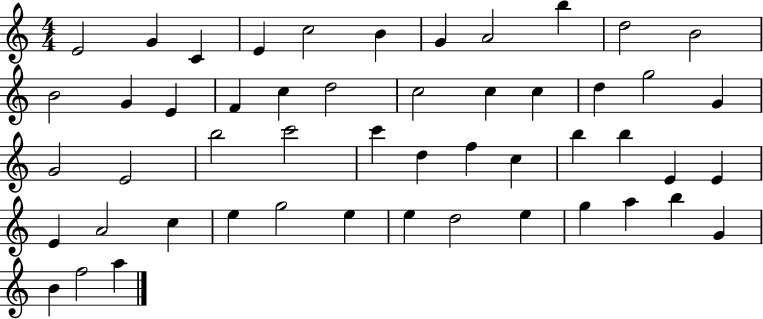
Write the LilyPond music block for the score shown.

{
  \clef treble
  \numericTimeSignature
  \time 4/4
  \key c \major
  e'2 g'4 c'4 | e'4 c''2 b'4 | g'4 a'2 b''4 | d''2 b'2 | \break b'2 g'4 e'4 | f'4 c''4 d''2 | c''2 c''4 c''4 | d''4 g''2 g'4 | \break g'2 e'2 | b''2 c'''2 | c'''4 d''4 f''4 c''4 | b''4 b''4 e'4 e'4 | \break e'4 a'2 c''4 | e''4 g''2 e''4 | e''4 d''2 e''4 | g''4 a''4 b''4 g'4 | \break b'4 f''2 a''4 | \bar "|."
}